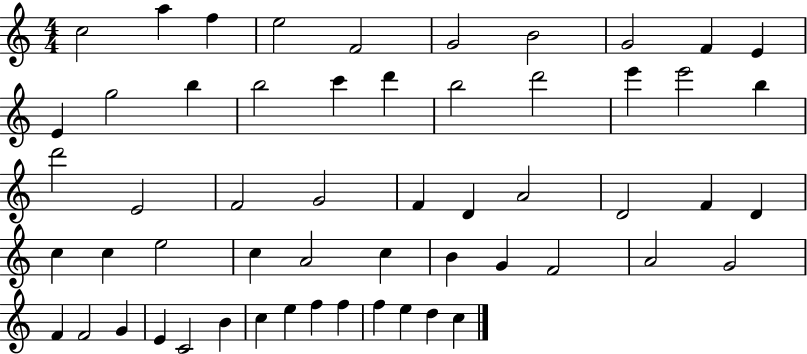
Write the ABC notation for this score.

X:1
T:
M:4/4
L:1/8
K:C
c4 a2 f2 | e4 F4 | G4 B4 | G4 F2 E2 |
E2 g4 b2 | b4 c'2 d'2 | b4 d'4 | e'2 e'4 b2 |
d'4 E4 | F4 G4 | F2 D2 A4 | D4 F2 D2 |
c2 c2 e4 | c2 A4 c2 | B2 G2 F4 | A4 G4 |
F2 F4 G2 | E2 C4 B2 | c2 e2 f2 f2 | f2 e2 d2 c2 |]